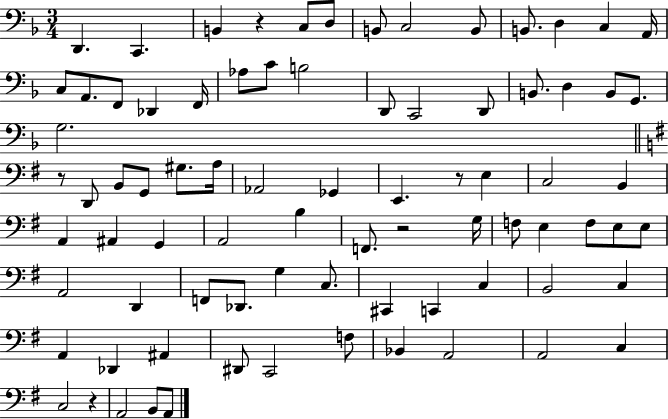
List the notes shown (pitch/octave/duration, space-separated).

D2/q. C2/q. B2/q R/q C3/e D3/e B2/e C3/h B2/e B2/e. D3/q C3/q A2/s C3/e A2/e. F2/e Db2/q F2/s Ab3/e C4/e B3/h D2/e C2/h D2/e B2/e. D3/q B2/e G2/e. G3/h. R/e D2/e B2/e G2/e G#3/e. A3/s Ab2/h Gb2/q E2/q. R/e E3/q C3/h B2/q A2/q A#2/q G2/q A2/h B3/q F2/e. R/h G3/s F3/e E3/q F3/e E3/e E3/e A2/h D2/q F2/e Db2/e. G3/q C3/e. C#2/q C2/q C3/q B2/h C3/q A2/q Db2/q A#2/q D#2/e C2/h F3/e Bb2/q A2/h A2/h C3/q C3/h R/q A2/h B2/e A2/e